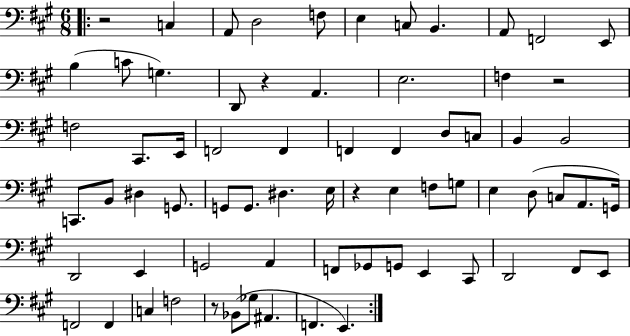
R/h C3/q A2/e D3/h F3/e E3/q C3/e B2/q. A2/e F2/h E2/e B3/q C4/e G3/q. D2/e R/q A2/q. E3/h. F3/q R/h F3/h C#2/e. E2/s F2/h F2/q F2/q F2/q D3/e C3/e B2/q B2/h C2/e. B2/e D#3/q G2/e. G2/e G2/e. D#3/q. E3/s R/q E3/q F3/e G3/e E3/q D3/e C3/e A2/e. G2/s D2/h E2/q G2/h A2/q F2/e Gb2/e G2/e E2/q C#2/e D2/h F#2/e E2/e F2/h F2/q C3/q F3/h R/e Bb2/e Gb3/e A#2/q. F2/q. E2/q.